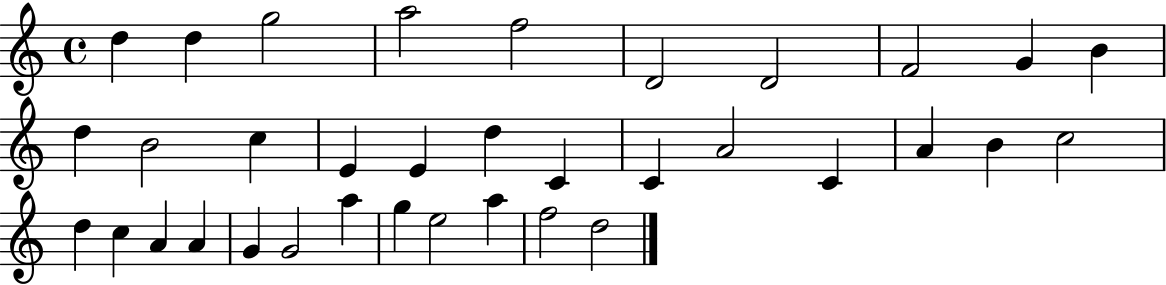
D5/q D5/q G5/h A5/h F5/h D4/h D4/h F4/h G4/q B4/q D5/q B4/h C5/q E4/q E4/q D5/q C4/q C4/q A4/h C4/q A4/q B4/q C5/h D5/q C5/q A4/q A4/q G4/q G4/h A5/q G5/q E5/h A5/q F5/h D5/h